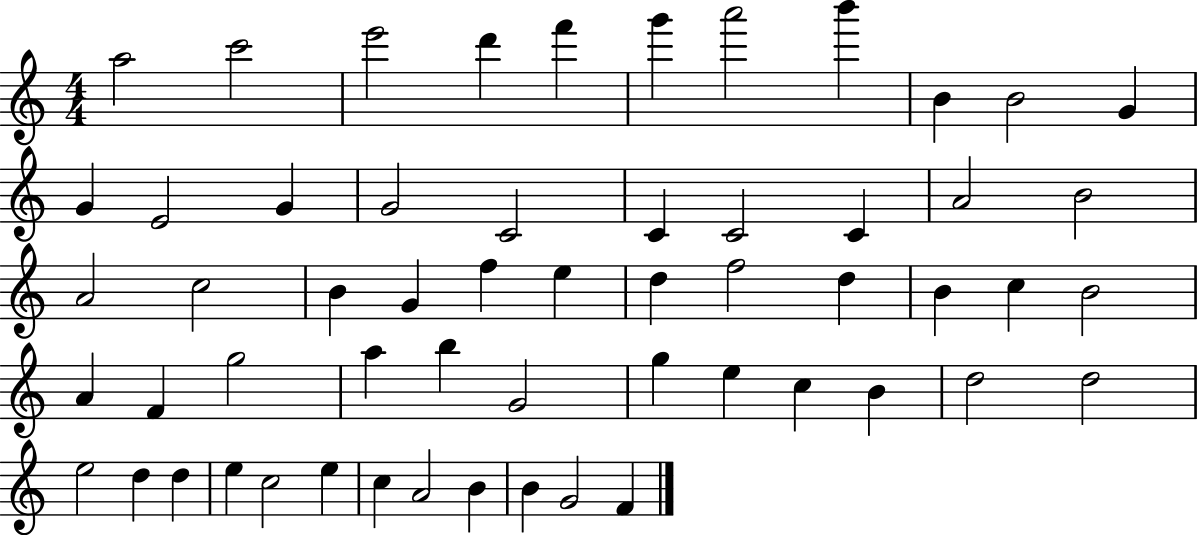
X:1
T:
M:4/4
L:1/8
K:C
a4 c'4 | e'4 d'2 f'2 | g'2 a'4 b'2 | B2 B4 G2 |
G2 E4 G2 | G4 C4 | C2 C4 C2 | A4 B4 |
A4 c4 | B2 G2 f2 e2 | d2 f4 d2 | B2 c2 B4 |
A2 F2 g4 | a2 b2 G4 | g2 e2 c2 B2 | d4 d4 |
e4 d2 d2 | e2 c4 e2 | c2 A4 B2 | B2 G4 F2 |]